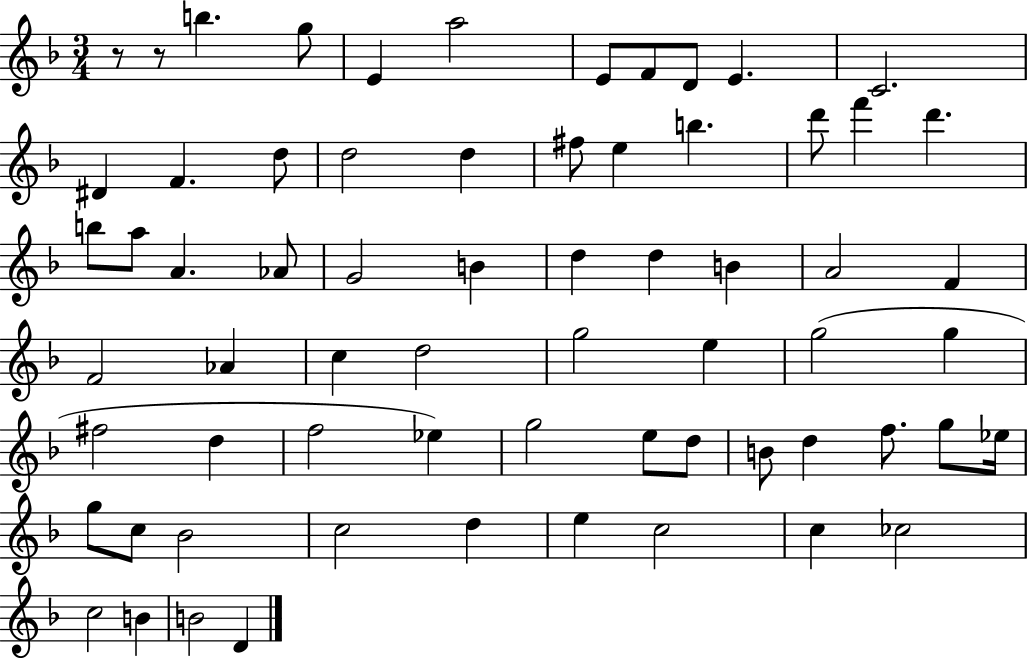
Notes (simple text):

R/e R/e B5/q. G5/e E4/q A5/h E4/e F4/e D4/e E4/q. C4/h. D#4/q F4/q. D5/e D5/h D5/q F#5/e E5/q B5/q. D6/e F6/q D6/q. B5/e A5/e A4/q. Ab4/e G4/h B4/q D5/q D5/q B4/q A4/h F4/q F4/h Ab4/q C5/q D5/h G5/h E5/q G5/h G5/q F#5/h D5/q F5/h Eb5/q G5/h E5/e D5/e B4/e D5/q F5/e. G5/e Eb5/s G5/e C5/e Bb4/h C5/h D5/q E5/q C5/h C5/q Cb5/h C5/h B4/q B4/h D4/q